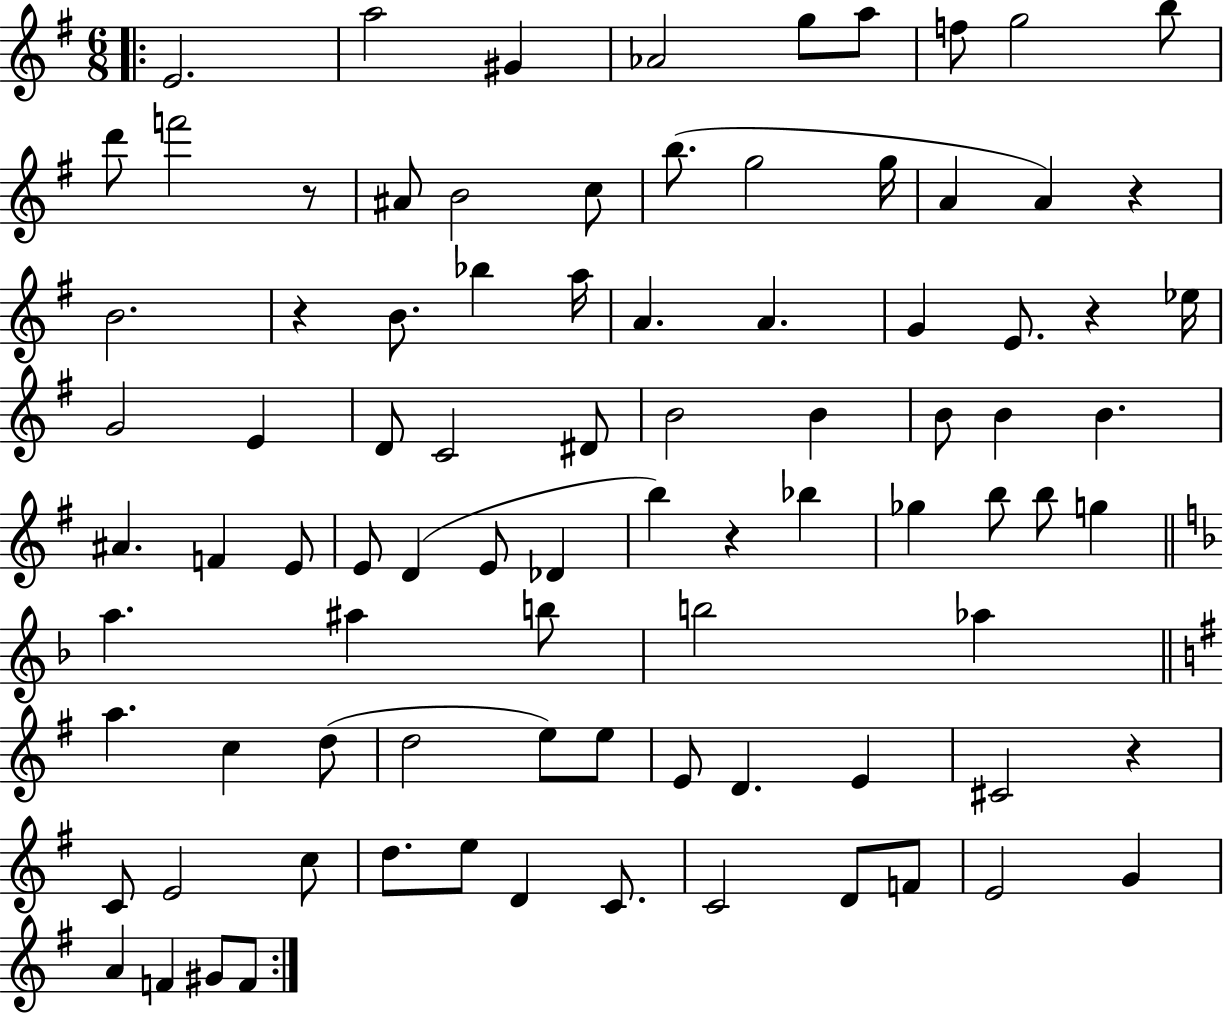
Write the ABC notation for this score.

X:1
T:
M:6/8
L:1/8
K:G
|: E6 | a4 ^G2 | _A4 g =a | =f g4 b |
d' =f'4 z | ^A B4 c | (b3/2 g4 g/2 | A2 A2) z2 |
B6 | z2 B3/2 _b2 a/2 | A3 A3 | G2 E3/2 z2 _e/2 |
G4 E2 | D C4 ^D | B4 B2 | B B2 B3 |
^A3 =F2 E | E (D2 E _D2 | b2) z2 _b2 | _g2 b b =g2 ||
K:Dm
a3 ^a2 =b | =b4 _a2 ||
K:Em
a3 c2 (d | d4 e) e | E D3 E2 | ^C4 z2 |
C E4 c | d3/2 e D2 C3/2 | C4 D =F | E4 G2 |
A2 =F2 ^G =F :|